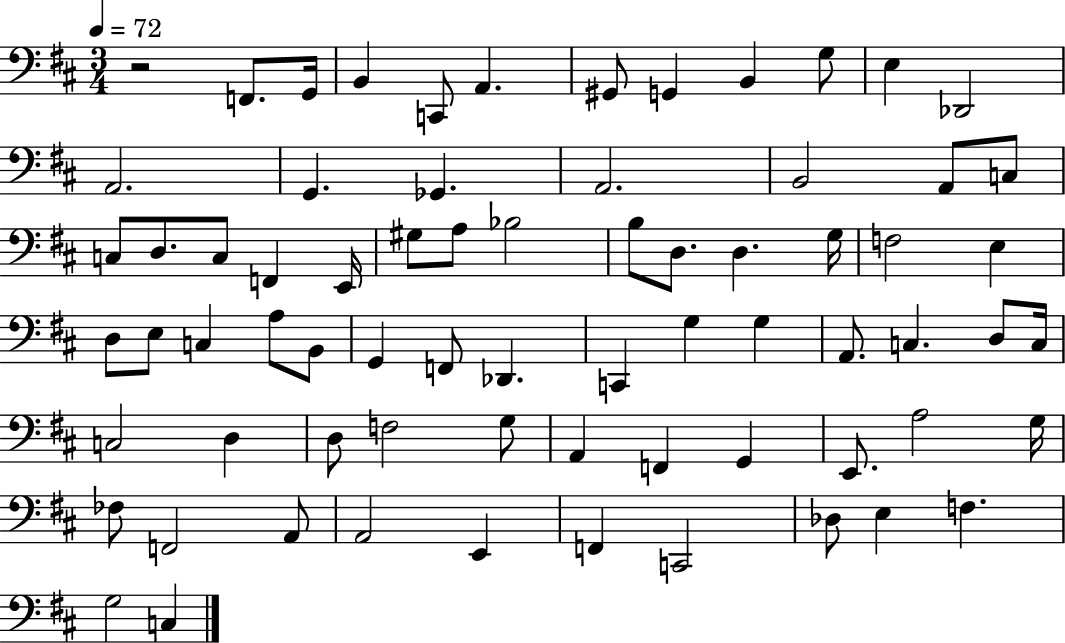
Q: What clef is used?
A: bass